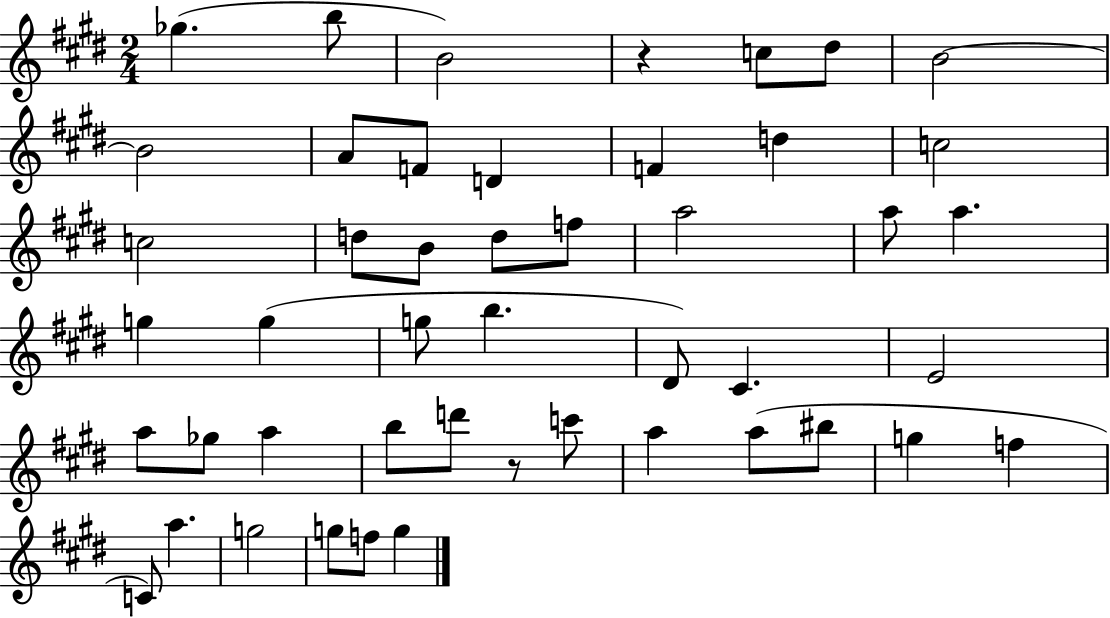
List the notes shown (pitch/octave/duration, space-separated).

Gb5/q. B5/e B4/h R/q C5/e D#5/e B4/h B4/h A4/e F4/e D4/q F4/q D5/q C5/h C5/h D5/e B4/e D5/e F5/e A5/h A5/e A5/q. G5/q G5/q G5/e B5/q. D#4/e C#4/q. E4/h A5/e Gb5/e A5/q B5/e D6/e R/e C6/e A5/q A5/e B#5/e G5/q F5/q C4/e A5/q. G5/h G5/e F5/e G5/q